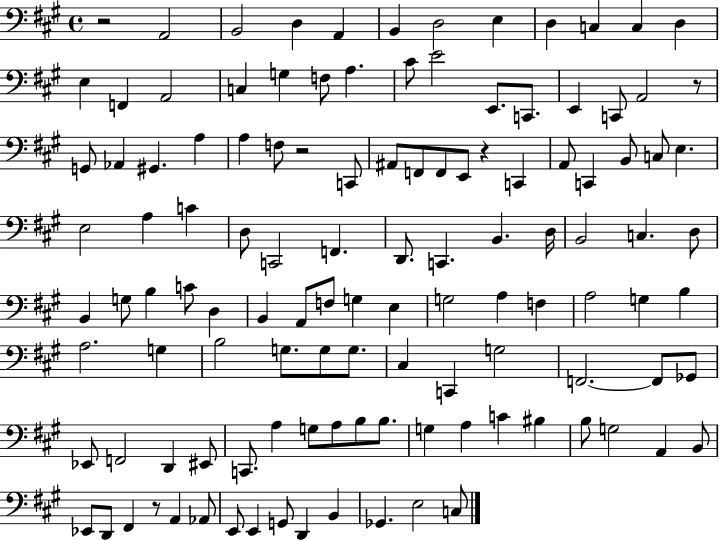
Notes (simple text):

R/h A2/h B2/h D3/q A2/q B2/q D3/h E3/q D3/q C3/q C3/q D3/q E3/q F2/q A2/h C3/q G3/q F3/e A3/q. C#4/e E4/h E2/e. C2/e. E2/q C2/e A2/h R/e G2/e Ab2/q G#2/q. A3/q A3/q F3/e R/h C2/e A#2/e F2/e F2/e E2/e R/q C2/q A2/e C2/q B2/e C3/e E3/q. E3/h A3/q C4/q D3/e C2/h F2/q. D2/e. C2/q. B2/q. D3/s B2/h C3/q. D3/e B2/q G3/e B3/q C4/e D3/q B2/q A2/e F3/e G3/q E3/q G3/h A3/q F3/q A3/h G3/q B3/q A3/h. G3/q B3/h G3/e. G3/e G3/e. C#3/q C2/q G3/h F2/h. F2/e Gb2/e Eb2/e F2/h D2/q E#2/e C2/e. A3/q G3/e A3/e B3/e B3/e. G3/q A3/q C4/q B#3/q B3/e G3/h A2/q B2/e Eb2/e D2/e F#2/q R/e A2/q Ab2/e E2/e E2/q G2/e D2/q B2/q Gb2/q. E3/h C3/e